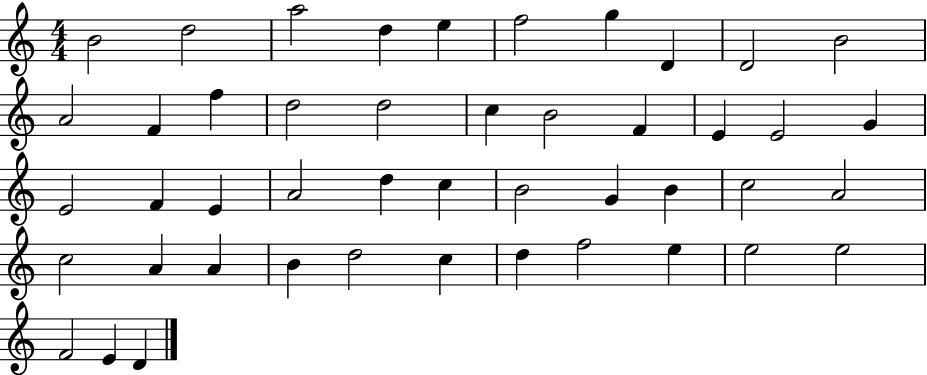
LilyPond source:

{
  \clef treble
  \numericTimeSignature
  \time 4/4
  \key c \major
  b'2 d''2 | a''2 d''4 e''4 | f''2 g''4 d'4 | d'2 b'2 | \break a'2 f'4 f''4 | d''2 d''2 | c''4 b'2 f'4 | e'4 e'2 g'4 | \break e'2 f'4 e'4 | a'2 d''4 c''4 | b'2 g'4 b'4 | c''2 a'2 | \break c''2 a'4 a'4 | b'4 d''2 c''4 | d''4 f''2 e''4 | e''2 e''2 | \break f'2 e'4 d'4 | \bar "|."
}